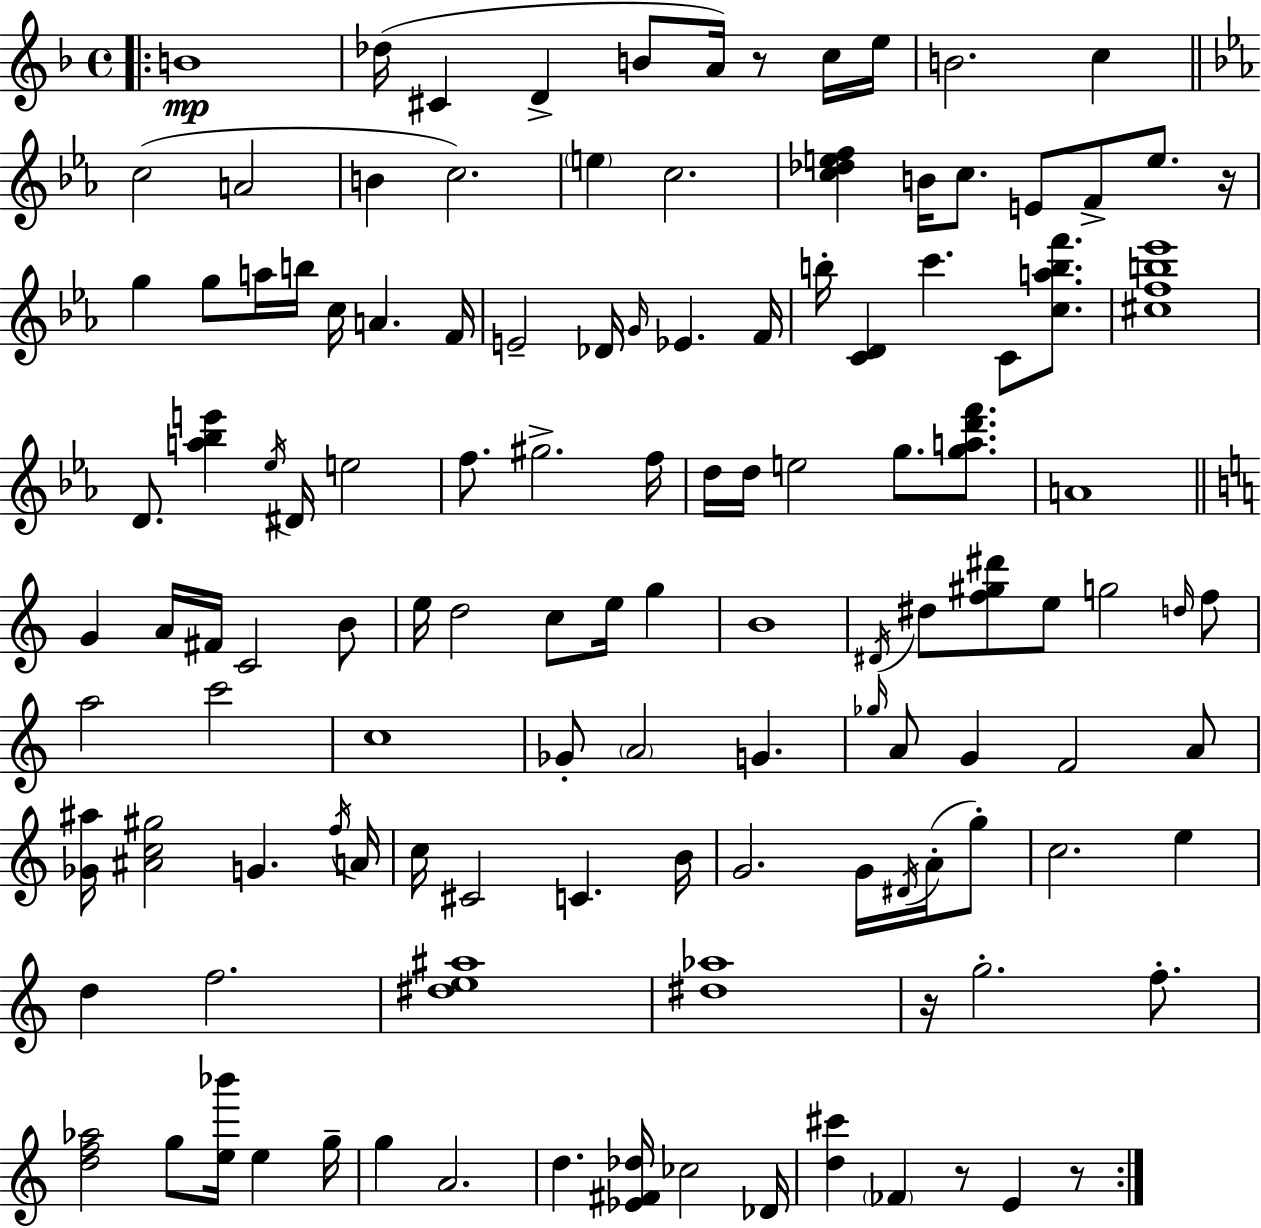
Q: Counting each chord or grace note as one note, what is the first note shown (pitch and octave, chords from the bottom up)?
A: B4